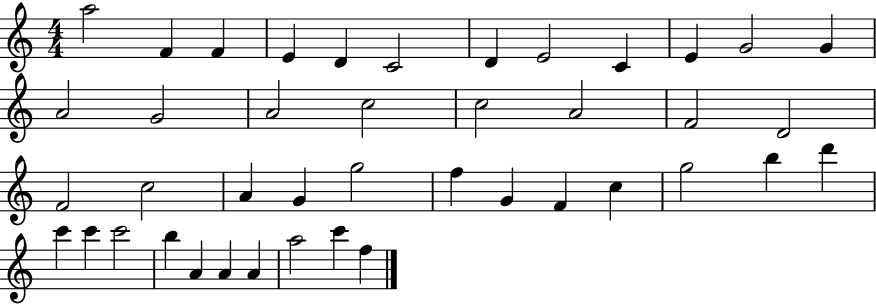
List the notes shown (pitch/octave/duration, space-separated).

A5/h F4/q F4/q E4/q D4/q C4/h D4/q E4/h C4/q E4/q G4/h G4/q A4/h G4/h A4/h C5/h C5/h A4/h F4/h D4/h F4/h C5/h A4/q G4/q G5/h F5/q G4/q F4/q C5/q G5/h B5/q D6/q C6/q C6/q C6/h B5/q A4/q A4/q A4/q A5/h C6/q F5/q